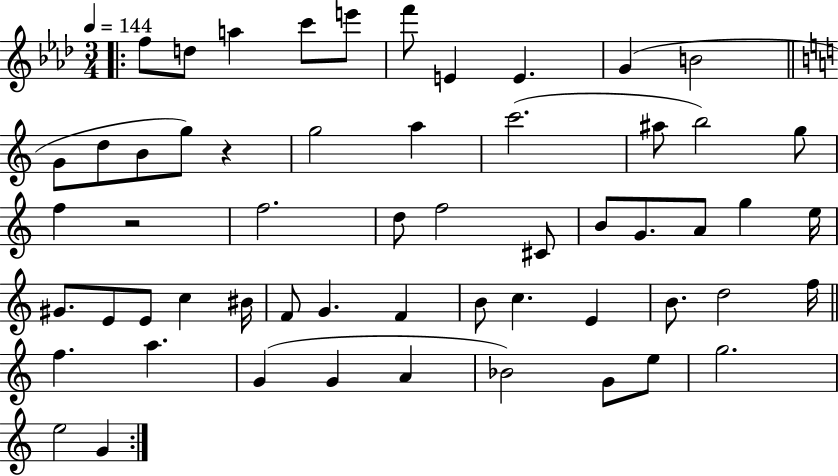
X:1
T:
M:3/4
L:1/8
Q:1/4=144
K:Ab
|: f =d =a2 c' =e' | f' =E2 =E3 | (G2 =B4 ||
K:C
G d B g) z2 | g4 a2 | (c'6 | ^a b4) g |
f2 z4 | f6 | d f4 ^C | B G3/2 A g2 e/2 |
^G3/2 E E c2 ^B/2 | F G3 F2 | B c3 E2 | B3/2 d4 f/2 ||
K:Am
f3 a3 | (G2 G2 A2 | _B4) G e | g6 |
e4 G2 :|